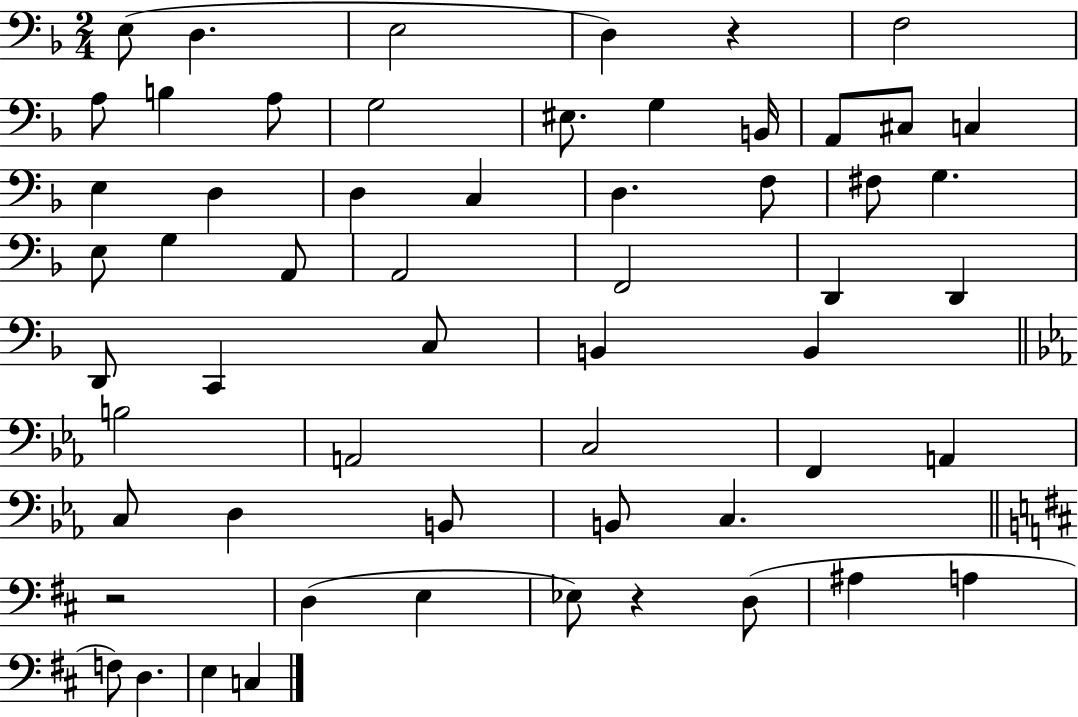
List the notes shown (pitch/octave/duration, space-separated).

E3/e D3/q. E3/h D3/q R/q F3/h A3/e B3/q A3/e G3/h E#3/e. G3/q B2/s A2/e C#3/e C3/q E3/q D3/q D3/q C3/q D3/q. F3/e F#3/e G3/q. E3/e G3/q A2/e A2/h F2/h D2/q D2/q D2/e C2/q C3/e B2/q B2/q B3/h A2/h C3/h F2/q A2/q C3/e D3/q B2/e B2/e C3/q. R/h D3/q E3/q Eb3/e R/q D3/e A#3/q A3/q F3/e D3/q. E3/q C3/q